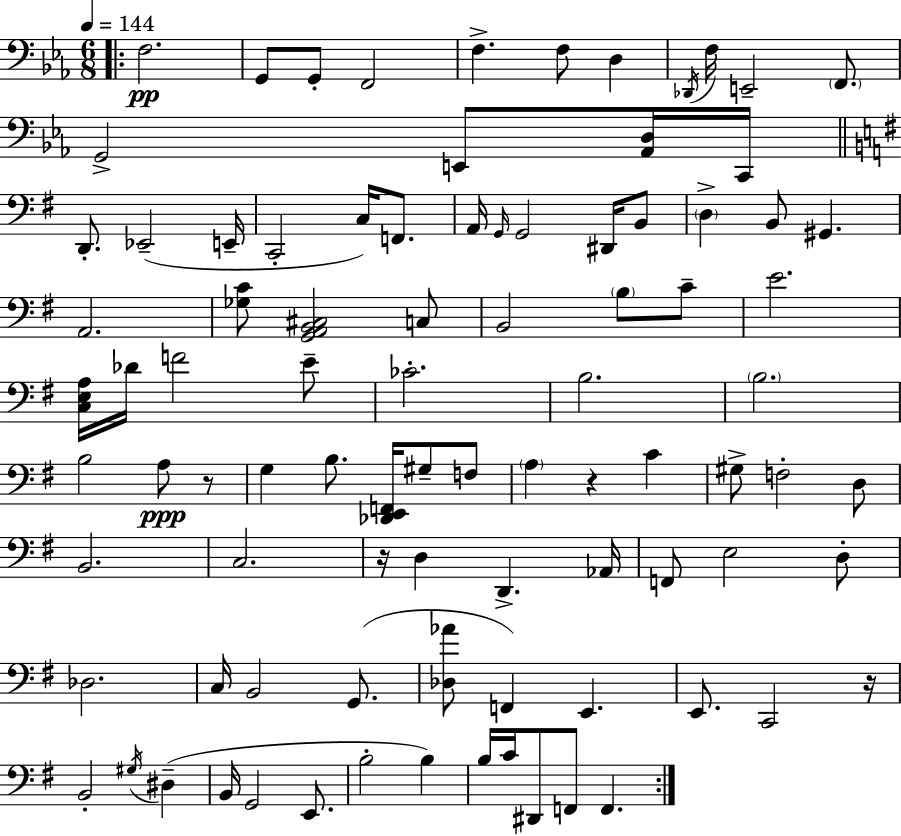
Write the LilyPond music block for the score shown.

{
  \clef bass
  \numericTimeSignature
  \time 6/8
  \key c \minor
  \tempo 4 = 144
  \repeat volta 2 { \bar ".|:" f2.\pp | g,8 g,8-. f,2 | f4.-> f8 d4 | \acciaccatura { des,16 } f16 e,2-- \parenthesize f,8. | \break g,2-> e,8 <aes, d>16 c,16 | \bar "||" \break \key g \major d,8.-. ees,2--( e,16-- | c,2-. c16) f,8. | a,16 \grace { g,16 } g,2 dis,16 b,8 | \parenthesize d4-> b,8 gis,4. | \break a,2. | <ges c'>8 <g, a, b, cis>2 c8 | b,2 \parenthesize b8 c'8-- | e'2. | \break <c e a>16 des'16 f'2 e'8-- | ces'2.-. | b2. | \parenthesize b2. | \break b2 a8\ppp r8 | g4 b8. <des, e, f,>16 gis8-- f8 | \parenthesize a4 r4 c'4 | gis8-> f2-. d8 | \break b,2. | c2. | r16 d4 d,4.-> aes,16 | f,8 e2 d8-. | \break des2. | c16 b,2 g,8.( | <des aes'>8 f,4) e,4. | e,8. c,2 r16 | \break b,2-. \acciaccatura { gis16 } dis4--( | b,16 g,2 e,8. | b2-. b4) | b16 c'16 dis,8 f,8 f,4. | \break }
}